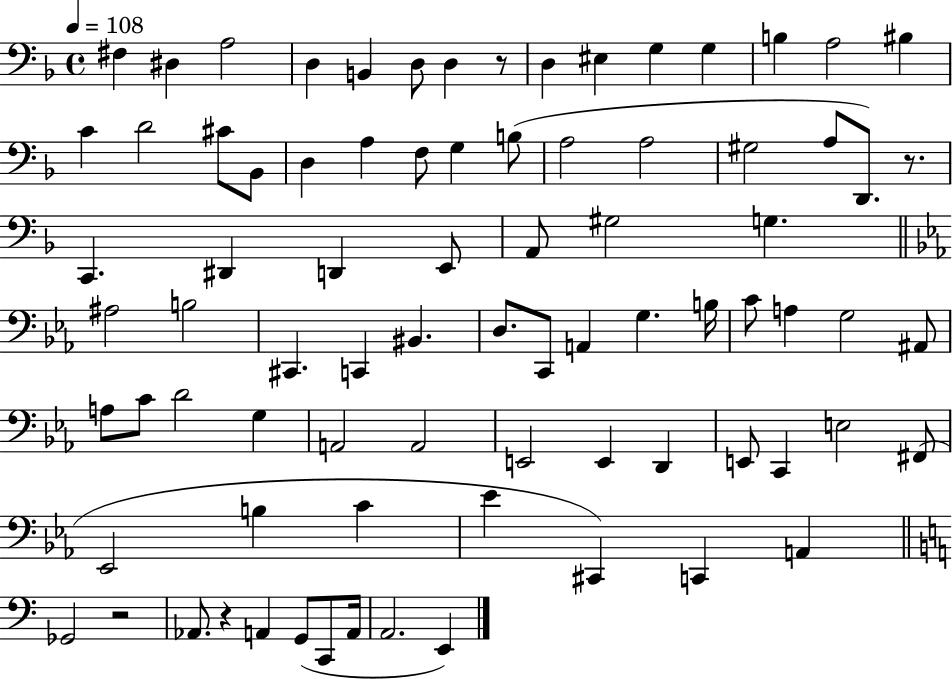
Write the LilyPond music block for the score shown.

{
  \clef bass
  \time 4/4
  \defaultTimeSignature
  \key f \major
  \tempo 4 = 108
  fis4 dis4 a2 | d4 b,4 d8 d4 r8 | d4 eis4 g4 g4 | b4 a2 bis4 | \break c'4 d'2 cis'8 bes,8 | d4 a4 f8 g4 b8( | a2 a2 | gis2 a8 d,8.) r8. | \break c,4. dis,4 d,4 e,8 | a,8 gis2 g4. | \bar "||" \break \key ees \major ais2 b2 | cis,4. c,4 bis,4. | d8. c,8 a,4 g4. b16 | c'8 a4 g2 ais,8 | \break a8 c'8 d'2 g4 | a,2 a,2 | e,2 e,4 d,4 | e,8 c,4 e2 fis,8( | \break ees,2 b4 c'4 | ees'4 cis,4) c,4 a,4 | \bar "||" \break \key c \major ges,2 r2 | aes,8. r4 a,4 g,8( c,8 a,16 | a,2. e,4) | \bar "|."
}